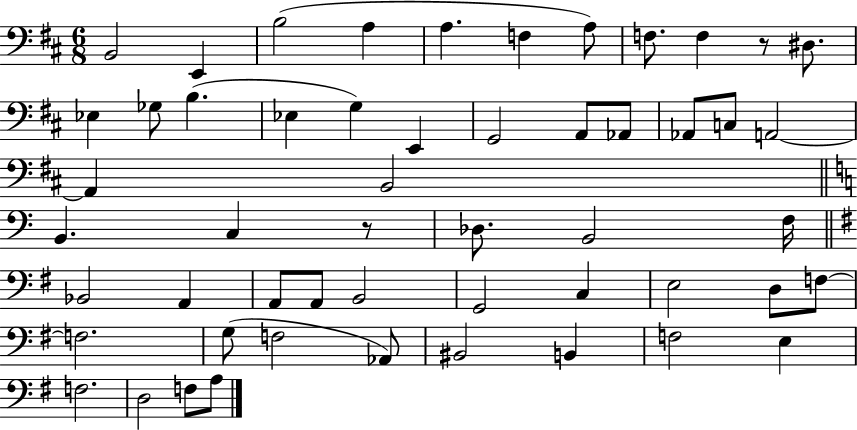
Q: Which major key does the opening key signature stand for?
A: D major